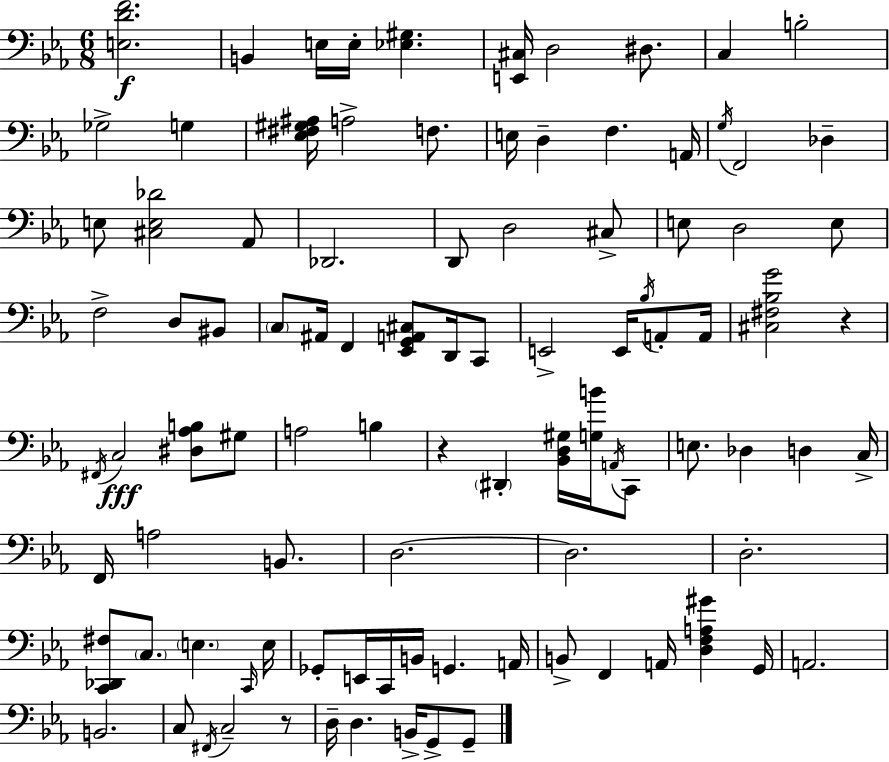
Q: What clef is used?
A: bass